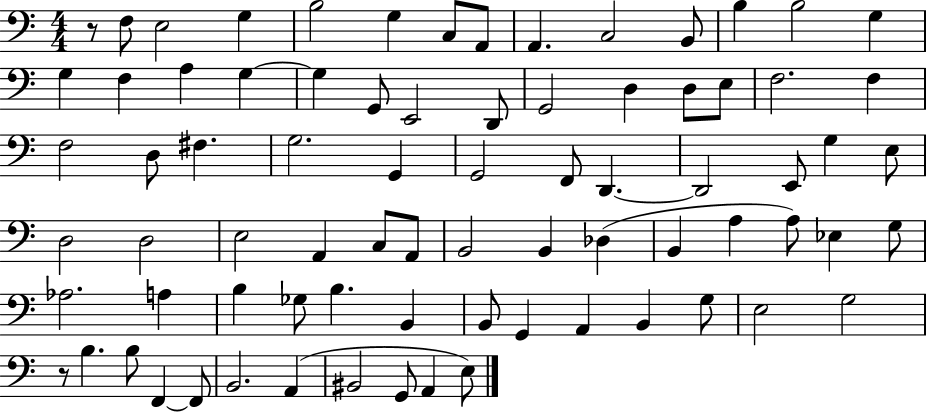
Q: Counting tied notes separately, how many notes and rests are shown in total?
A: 78